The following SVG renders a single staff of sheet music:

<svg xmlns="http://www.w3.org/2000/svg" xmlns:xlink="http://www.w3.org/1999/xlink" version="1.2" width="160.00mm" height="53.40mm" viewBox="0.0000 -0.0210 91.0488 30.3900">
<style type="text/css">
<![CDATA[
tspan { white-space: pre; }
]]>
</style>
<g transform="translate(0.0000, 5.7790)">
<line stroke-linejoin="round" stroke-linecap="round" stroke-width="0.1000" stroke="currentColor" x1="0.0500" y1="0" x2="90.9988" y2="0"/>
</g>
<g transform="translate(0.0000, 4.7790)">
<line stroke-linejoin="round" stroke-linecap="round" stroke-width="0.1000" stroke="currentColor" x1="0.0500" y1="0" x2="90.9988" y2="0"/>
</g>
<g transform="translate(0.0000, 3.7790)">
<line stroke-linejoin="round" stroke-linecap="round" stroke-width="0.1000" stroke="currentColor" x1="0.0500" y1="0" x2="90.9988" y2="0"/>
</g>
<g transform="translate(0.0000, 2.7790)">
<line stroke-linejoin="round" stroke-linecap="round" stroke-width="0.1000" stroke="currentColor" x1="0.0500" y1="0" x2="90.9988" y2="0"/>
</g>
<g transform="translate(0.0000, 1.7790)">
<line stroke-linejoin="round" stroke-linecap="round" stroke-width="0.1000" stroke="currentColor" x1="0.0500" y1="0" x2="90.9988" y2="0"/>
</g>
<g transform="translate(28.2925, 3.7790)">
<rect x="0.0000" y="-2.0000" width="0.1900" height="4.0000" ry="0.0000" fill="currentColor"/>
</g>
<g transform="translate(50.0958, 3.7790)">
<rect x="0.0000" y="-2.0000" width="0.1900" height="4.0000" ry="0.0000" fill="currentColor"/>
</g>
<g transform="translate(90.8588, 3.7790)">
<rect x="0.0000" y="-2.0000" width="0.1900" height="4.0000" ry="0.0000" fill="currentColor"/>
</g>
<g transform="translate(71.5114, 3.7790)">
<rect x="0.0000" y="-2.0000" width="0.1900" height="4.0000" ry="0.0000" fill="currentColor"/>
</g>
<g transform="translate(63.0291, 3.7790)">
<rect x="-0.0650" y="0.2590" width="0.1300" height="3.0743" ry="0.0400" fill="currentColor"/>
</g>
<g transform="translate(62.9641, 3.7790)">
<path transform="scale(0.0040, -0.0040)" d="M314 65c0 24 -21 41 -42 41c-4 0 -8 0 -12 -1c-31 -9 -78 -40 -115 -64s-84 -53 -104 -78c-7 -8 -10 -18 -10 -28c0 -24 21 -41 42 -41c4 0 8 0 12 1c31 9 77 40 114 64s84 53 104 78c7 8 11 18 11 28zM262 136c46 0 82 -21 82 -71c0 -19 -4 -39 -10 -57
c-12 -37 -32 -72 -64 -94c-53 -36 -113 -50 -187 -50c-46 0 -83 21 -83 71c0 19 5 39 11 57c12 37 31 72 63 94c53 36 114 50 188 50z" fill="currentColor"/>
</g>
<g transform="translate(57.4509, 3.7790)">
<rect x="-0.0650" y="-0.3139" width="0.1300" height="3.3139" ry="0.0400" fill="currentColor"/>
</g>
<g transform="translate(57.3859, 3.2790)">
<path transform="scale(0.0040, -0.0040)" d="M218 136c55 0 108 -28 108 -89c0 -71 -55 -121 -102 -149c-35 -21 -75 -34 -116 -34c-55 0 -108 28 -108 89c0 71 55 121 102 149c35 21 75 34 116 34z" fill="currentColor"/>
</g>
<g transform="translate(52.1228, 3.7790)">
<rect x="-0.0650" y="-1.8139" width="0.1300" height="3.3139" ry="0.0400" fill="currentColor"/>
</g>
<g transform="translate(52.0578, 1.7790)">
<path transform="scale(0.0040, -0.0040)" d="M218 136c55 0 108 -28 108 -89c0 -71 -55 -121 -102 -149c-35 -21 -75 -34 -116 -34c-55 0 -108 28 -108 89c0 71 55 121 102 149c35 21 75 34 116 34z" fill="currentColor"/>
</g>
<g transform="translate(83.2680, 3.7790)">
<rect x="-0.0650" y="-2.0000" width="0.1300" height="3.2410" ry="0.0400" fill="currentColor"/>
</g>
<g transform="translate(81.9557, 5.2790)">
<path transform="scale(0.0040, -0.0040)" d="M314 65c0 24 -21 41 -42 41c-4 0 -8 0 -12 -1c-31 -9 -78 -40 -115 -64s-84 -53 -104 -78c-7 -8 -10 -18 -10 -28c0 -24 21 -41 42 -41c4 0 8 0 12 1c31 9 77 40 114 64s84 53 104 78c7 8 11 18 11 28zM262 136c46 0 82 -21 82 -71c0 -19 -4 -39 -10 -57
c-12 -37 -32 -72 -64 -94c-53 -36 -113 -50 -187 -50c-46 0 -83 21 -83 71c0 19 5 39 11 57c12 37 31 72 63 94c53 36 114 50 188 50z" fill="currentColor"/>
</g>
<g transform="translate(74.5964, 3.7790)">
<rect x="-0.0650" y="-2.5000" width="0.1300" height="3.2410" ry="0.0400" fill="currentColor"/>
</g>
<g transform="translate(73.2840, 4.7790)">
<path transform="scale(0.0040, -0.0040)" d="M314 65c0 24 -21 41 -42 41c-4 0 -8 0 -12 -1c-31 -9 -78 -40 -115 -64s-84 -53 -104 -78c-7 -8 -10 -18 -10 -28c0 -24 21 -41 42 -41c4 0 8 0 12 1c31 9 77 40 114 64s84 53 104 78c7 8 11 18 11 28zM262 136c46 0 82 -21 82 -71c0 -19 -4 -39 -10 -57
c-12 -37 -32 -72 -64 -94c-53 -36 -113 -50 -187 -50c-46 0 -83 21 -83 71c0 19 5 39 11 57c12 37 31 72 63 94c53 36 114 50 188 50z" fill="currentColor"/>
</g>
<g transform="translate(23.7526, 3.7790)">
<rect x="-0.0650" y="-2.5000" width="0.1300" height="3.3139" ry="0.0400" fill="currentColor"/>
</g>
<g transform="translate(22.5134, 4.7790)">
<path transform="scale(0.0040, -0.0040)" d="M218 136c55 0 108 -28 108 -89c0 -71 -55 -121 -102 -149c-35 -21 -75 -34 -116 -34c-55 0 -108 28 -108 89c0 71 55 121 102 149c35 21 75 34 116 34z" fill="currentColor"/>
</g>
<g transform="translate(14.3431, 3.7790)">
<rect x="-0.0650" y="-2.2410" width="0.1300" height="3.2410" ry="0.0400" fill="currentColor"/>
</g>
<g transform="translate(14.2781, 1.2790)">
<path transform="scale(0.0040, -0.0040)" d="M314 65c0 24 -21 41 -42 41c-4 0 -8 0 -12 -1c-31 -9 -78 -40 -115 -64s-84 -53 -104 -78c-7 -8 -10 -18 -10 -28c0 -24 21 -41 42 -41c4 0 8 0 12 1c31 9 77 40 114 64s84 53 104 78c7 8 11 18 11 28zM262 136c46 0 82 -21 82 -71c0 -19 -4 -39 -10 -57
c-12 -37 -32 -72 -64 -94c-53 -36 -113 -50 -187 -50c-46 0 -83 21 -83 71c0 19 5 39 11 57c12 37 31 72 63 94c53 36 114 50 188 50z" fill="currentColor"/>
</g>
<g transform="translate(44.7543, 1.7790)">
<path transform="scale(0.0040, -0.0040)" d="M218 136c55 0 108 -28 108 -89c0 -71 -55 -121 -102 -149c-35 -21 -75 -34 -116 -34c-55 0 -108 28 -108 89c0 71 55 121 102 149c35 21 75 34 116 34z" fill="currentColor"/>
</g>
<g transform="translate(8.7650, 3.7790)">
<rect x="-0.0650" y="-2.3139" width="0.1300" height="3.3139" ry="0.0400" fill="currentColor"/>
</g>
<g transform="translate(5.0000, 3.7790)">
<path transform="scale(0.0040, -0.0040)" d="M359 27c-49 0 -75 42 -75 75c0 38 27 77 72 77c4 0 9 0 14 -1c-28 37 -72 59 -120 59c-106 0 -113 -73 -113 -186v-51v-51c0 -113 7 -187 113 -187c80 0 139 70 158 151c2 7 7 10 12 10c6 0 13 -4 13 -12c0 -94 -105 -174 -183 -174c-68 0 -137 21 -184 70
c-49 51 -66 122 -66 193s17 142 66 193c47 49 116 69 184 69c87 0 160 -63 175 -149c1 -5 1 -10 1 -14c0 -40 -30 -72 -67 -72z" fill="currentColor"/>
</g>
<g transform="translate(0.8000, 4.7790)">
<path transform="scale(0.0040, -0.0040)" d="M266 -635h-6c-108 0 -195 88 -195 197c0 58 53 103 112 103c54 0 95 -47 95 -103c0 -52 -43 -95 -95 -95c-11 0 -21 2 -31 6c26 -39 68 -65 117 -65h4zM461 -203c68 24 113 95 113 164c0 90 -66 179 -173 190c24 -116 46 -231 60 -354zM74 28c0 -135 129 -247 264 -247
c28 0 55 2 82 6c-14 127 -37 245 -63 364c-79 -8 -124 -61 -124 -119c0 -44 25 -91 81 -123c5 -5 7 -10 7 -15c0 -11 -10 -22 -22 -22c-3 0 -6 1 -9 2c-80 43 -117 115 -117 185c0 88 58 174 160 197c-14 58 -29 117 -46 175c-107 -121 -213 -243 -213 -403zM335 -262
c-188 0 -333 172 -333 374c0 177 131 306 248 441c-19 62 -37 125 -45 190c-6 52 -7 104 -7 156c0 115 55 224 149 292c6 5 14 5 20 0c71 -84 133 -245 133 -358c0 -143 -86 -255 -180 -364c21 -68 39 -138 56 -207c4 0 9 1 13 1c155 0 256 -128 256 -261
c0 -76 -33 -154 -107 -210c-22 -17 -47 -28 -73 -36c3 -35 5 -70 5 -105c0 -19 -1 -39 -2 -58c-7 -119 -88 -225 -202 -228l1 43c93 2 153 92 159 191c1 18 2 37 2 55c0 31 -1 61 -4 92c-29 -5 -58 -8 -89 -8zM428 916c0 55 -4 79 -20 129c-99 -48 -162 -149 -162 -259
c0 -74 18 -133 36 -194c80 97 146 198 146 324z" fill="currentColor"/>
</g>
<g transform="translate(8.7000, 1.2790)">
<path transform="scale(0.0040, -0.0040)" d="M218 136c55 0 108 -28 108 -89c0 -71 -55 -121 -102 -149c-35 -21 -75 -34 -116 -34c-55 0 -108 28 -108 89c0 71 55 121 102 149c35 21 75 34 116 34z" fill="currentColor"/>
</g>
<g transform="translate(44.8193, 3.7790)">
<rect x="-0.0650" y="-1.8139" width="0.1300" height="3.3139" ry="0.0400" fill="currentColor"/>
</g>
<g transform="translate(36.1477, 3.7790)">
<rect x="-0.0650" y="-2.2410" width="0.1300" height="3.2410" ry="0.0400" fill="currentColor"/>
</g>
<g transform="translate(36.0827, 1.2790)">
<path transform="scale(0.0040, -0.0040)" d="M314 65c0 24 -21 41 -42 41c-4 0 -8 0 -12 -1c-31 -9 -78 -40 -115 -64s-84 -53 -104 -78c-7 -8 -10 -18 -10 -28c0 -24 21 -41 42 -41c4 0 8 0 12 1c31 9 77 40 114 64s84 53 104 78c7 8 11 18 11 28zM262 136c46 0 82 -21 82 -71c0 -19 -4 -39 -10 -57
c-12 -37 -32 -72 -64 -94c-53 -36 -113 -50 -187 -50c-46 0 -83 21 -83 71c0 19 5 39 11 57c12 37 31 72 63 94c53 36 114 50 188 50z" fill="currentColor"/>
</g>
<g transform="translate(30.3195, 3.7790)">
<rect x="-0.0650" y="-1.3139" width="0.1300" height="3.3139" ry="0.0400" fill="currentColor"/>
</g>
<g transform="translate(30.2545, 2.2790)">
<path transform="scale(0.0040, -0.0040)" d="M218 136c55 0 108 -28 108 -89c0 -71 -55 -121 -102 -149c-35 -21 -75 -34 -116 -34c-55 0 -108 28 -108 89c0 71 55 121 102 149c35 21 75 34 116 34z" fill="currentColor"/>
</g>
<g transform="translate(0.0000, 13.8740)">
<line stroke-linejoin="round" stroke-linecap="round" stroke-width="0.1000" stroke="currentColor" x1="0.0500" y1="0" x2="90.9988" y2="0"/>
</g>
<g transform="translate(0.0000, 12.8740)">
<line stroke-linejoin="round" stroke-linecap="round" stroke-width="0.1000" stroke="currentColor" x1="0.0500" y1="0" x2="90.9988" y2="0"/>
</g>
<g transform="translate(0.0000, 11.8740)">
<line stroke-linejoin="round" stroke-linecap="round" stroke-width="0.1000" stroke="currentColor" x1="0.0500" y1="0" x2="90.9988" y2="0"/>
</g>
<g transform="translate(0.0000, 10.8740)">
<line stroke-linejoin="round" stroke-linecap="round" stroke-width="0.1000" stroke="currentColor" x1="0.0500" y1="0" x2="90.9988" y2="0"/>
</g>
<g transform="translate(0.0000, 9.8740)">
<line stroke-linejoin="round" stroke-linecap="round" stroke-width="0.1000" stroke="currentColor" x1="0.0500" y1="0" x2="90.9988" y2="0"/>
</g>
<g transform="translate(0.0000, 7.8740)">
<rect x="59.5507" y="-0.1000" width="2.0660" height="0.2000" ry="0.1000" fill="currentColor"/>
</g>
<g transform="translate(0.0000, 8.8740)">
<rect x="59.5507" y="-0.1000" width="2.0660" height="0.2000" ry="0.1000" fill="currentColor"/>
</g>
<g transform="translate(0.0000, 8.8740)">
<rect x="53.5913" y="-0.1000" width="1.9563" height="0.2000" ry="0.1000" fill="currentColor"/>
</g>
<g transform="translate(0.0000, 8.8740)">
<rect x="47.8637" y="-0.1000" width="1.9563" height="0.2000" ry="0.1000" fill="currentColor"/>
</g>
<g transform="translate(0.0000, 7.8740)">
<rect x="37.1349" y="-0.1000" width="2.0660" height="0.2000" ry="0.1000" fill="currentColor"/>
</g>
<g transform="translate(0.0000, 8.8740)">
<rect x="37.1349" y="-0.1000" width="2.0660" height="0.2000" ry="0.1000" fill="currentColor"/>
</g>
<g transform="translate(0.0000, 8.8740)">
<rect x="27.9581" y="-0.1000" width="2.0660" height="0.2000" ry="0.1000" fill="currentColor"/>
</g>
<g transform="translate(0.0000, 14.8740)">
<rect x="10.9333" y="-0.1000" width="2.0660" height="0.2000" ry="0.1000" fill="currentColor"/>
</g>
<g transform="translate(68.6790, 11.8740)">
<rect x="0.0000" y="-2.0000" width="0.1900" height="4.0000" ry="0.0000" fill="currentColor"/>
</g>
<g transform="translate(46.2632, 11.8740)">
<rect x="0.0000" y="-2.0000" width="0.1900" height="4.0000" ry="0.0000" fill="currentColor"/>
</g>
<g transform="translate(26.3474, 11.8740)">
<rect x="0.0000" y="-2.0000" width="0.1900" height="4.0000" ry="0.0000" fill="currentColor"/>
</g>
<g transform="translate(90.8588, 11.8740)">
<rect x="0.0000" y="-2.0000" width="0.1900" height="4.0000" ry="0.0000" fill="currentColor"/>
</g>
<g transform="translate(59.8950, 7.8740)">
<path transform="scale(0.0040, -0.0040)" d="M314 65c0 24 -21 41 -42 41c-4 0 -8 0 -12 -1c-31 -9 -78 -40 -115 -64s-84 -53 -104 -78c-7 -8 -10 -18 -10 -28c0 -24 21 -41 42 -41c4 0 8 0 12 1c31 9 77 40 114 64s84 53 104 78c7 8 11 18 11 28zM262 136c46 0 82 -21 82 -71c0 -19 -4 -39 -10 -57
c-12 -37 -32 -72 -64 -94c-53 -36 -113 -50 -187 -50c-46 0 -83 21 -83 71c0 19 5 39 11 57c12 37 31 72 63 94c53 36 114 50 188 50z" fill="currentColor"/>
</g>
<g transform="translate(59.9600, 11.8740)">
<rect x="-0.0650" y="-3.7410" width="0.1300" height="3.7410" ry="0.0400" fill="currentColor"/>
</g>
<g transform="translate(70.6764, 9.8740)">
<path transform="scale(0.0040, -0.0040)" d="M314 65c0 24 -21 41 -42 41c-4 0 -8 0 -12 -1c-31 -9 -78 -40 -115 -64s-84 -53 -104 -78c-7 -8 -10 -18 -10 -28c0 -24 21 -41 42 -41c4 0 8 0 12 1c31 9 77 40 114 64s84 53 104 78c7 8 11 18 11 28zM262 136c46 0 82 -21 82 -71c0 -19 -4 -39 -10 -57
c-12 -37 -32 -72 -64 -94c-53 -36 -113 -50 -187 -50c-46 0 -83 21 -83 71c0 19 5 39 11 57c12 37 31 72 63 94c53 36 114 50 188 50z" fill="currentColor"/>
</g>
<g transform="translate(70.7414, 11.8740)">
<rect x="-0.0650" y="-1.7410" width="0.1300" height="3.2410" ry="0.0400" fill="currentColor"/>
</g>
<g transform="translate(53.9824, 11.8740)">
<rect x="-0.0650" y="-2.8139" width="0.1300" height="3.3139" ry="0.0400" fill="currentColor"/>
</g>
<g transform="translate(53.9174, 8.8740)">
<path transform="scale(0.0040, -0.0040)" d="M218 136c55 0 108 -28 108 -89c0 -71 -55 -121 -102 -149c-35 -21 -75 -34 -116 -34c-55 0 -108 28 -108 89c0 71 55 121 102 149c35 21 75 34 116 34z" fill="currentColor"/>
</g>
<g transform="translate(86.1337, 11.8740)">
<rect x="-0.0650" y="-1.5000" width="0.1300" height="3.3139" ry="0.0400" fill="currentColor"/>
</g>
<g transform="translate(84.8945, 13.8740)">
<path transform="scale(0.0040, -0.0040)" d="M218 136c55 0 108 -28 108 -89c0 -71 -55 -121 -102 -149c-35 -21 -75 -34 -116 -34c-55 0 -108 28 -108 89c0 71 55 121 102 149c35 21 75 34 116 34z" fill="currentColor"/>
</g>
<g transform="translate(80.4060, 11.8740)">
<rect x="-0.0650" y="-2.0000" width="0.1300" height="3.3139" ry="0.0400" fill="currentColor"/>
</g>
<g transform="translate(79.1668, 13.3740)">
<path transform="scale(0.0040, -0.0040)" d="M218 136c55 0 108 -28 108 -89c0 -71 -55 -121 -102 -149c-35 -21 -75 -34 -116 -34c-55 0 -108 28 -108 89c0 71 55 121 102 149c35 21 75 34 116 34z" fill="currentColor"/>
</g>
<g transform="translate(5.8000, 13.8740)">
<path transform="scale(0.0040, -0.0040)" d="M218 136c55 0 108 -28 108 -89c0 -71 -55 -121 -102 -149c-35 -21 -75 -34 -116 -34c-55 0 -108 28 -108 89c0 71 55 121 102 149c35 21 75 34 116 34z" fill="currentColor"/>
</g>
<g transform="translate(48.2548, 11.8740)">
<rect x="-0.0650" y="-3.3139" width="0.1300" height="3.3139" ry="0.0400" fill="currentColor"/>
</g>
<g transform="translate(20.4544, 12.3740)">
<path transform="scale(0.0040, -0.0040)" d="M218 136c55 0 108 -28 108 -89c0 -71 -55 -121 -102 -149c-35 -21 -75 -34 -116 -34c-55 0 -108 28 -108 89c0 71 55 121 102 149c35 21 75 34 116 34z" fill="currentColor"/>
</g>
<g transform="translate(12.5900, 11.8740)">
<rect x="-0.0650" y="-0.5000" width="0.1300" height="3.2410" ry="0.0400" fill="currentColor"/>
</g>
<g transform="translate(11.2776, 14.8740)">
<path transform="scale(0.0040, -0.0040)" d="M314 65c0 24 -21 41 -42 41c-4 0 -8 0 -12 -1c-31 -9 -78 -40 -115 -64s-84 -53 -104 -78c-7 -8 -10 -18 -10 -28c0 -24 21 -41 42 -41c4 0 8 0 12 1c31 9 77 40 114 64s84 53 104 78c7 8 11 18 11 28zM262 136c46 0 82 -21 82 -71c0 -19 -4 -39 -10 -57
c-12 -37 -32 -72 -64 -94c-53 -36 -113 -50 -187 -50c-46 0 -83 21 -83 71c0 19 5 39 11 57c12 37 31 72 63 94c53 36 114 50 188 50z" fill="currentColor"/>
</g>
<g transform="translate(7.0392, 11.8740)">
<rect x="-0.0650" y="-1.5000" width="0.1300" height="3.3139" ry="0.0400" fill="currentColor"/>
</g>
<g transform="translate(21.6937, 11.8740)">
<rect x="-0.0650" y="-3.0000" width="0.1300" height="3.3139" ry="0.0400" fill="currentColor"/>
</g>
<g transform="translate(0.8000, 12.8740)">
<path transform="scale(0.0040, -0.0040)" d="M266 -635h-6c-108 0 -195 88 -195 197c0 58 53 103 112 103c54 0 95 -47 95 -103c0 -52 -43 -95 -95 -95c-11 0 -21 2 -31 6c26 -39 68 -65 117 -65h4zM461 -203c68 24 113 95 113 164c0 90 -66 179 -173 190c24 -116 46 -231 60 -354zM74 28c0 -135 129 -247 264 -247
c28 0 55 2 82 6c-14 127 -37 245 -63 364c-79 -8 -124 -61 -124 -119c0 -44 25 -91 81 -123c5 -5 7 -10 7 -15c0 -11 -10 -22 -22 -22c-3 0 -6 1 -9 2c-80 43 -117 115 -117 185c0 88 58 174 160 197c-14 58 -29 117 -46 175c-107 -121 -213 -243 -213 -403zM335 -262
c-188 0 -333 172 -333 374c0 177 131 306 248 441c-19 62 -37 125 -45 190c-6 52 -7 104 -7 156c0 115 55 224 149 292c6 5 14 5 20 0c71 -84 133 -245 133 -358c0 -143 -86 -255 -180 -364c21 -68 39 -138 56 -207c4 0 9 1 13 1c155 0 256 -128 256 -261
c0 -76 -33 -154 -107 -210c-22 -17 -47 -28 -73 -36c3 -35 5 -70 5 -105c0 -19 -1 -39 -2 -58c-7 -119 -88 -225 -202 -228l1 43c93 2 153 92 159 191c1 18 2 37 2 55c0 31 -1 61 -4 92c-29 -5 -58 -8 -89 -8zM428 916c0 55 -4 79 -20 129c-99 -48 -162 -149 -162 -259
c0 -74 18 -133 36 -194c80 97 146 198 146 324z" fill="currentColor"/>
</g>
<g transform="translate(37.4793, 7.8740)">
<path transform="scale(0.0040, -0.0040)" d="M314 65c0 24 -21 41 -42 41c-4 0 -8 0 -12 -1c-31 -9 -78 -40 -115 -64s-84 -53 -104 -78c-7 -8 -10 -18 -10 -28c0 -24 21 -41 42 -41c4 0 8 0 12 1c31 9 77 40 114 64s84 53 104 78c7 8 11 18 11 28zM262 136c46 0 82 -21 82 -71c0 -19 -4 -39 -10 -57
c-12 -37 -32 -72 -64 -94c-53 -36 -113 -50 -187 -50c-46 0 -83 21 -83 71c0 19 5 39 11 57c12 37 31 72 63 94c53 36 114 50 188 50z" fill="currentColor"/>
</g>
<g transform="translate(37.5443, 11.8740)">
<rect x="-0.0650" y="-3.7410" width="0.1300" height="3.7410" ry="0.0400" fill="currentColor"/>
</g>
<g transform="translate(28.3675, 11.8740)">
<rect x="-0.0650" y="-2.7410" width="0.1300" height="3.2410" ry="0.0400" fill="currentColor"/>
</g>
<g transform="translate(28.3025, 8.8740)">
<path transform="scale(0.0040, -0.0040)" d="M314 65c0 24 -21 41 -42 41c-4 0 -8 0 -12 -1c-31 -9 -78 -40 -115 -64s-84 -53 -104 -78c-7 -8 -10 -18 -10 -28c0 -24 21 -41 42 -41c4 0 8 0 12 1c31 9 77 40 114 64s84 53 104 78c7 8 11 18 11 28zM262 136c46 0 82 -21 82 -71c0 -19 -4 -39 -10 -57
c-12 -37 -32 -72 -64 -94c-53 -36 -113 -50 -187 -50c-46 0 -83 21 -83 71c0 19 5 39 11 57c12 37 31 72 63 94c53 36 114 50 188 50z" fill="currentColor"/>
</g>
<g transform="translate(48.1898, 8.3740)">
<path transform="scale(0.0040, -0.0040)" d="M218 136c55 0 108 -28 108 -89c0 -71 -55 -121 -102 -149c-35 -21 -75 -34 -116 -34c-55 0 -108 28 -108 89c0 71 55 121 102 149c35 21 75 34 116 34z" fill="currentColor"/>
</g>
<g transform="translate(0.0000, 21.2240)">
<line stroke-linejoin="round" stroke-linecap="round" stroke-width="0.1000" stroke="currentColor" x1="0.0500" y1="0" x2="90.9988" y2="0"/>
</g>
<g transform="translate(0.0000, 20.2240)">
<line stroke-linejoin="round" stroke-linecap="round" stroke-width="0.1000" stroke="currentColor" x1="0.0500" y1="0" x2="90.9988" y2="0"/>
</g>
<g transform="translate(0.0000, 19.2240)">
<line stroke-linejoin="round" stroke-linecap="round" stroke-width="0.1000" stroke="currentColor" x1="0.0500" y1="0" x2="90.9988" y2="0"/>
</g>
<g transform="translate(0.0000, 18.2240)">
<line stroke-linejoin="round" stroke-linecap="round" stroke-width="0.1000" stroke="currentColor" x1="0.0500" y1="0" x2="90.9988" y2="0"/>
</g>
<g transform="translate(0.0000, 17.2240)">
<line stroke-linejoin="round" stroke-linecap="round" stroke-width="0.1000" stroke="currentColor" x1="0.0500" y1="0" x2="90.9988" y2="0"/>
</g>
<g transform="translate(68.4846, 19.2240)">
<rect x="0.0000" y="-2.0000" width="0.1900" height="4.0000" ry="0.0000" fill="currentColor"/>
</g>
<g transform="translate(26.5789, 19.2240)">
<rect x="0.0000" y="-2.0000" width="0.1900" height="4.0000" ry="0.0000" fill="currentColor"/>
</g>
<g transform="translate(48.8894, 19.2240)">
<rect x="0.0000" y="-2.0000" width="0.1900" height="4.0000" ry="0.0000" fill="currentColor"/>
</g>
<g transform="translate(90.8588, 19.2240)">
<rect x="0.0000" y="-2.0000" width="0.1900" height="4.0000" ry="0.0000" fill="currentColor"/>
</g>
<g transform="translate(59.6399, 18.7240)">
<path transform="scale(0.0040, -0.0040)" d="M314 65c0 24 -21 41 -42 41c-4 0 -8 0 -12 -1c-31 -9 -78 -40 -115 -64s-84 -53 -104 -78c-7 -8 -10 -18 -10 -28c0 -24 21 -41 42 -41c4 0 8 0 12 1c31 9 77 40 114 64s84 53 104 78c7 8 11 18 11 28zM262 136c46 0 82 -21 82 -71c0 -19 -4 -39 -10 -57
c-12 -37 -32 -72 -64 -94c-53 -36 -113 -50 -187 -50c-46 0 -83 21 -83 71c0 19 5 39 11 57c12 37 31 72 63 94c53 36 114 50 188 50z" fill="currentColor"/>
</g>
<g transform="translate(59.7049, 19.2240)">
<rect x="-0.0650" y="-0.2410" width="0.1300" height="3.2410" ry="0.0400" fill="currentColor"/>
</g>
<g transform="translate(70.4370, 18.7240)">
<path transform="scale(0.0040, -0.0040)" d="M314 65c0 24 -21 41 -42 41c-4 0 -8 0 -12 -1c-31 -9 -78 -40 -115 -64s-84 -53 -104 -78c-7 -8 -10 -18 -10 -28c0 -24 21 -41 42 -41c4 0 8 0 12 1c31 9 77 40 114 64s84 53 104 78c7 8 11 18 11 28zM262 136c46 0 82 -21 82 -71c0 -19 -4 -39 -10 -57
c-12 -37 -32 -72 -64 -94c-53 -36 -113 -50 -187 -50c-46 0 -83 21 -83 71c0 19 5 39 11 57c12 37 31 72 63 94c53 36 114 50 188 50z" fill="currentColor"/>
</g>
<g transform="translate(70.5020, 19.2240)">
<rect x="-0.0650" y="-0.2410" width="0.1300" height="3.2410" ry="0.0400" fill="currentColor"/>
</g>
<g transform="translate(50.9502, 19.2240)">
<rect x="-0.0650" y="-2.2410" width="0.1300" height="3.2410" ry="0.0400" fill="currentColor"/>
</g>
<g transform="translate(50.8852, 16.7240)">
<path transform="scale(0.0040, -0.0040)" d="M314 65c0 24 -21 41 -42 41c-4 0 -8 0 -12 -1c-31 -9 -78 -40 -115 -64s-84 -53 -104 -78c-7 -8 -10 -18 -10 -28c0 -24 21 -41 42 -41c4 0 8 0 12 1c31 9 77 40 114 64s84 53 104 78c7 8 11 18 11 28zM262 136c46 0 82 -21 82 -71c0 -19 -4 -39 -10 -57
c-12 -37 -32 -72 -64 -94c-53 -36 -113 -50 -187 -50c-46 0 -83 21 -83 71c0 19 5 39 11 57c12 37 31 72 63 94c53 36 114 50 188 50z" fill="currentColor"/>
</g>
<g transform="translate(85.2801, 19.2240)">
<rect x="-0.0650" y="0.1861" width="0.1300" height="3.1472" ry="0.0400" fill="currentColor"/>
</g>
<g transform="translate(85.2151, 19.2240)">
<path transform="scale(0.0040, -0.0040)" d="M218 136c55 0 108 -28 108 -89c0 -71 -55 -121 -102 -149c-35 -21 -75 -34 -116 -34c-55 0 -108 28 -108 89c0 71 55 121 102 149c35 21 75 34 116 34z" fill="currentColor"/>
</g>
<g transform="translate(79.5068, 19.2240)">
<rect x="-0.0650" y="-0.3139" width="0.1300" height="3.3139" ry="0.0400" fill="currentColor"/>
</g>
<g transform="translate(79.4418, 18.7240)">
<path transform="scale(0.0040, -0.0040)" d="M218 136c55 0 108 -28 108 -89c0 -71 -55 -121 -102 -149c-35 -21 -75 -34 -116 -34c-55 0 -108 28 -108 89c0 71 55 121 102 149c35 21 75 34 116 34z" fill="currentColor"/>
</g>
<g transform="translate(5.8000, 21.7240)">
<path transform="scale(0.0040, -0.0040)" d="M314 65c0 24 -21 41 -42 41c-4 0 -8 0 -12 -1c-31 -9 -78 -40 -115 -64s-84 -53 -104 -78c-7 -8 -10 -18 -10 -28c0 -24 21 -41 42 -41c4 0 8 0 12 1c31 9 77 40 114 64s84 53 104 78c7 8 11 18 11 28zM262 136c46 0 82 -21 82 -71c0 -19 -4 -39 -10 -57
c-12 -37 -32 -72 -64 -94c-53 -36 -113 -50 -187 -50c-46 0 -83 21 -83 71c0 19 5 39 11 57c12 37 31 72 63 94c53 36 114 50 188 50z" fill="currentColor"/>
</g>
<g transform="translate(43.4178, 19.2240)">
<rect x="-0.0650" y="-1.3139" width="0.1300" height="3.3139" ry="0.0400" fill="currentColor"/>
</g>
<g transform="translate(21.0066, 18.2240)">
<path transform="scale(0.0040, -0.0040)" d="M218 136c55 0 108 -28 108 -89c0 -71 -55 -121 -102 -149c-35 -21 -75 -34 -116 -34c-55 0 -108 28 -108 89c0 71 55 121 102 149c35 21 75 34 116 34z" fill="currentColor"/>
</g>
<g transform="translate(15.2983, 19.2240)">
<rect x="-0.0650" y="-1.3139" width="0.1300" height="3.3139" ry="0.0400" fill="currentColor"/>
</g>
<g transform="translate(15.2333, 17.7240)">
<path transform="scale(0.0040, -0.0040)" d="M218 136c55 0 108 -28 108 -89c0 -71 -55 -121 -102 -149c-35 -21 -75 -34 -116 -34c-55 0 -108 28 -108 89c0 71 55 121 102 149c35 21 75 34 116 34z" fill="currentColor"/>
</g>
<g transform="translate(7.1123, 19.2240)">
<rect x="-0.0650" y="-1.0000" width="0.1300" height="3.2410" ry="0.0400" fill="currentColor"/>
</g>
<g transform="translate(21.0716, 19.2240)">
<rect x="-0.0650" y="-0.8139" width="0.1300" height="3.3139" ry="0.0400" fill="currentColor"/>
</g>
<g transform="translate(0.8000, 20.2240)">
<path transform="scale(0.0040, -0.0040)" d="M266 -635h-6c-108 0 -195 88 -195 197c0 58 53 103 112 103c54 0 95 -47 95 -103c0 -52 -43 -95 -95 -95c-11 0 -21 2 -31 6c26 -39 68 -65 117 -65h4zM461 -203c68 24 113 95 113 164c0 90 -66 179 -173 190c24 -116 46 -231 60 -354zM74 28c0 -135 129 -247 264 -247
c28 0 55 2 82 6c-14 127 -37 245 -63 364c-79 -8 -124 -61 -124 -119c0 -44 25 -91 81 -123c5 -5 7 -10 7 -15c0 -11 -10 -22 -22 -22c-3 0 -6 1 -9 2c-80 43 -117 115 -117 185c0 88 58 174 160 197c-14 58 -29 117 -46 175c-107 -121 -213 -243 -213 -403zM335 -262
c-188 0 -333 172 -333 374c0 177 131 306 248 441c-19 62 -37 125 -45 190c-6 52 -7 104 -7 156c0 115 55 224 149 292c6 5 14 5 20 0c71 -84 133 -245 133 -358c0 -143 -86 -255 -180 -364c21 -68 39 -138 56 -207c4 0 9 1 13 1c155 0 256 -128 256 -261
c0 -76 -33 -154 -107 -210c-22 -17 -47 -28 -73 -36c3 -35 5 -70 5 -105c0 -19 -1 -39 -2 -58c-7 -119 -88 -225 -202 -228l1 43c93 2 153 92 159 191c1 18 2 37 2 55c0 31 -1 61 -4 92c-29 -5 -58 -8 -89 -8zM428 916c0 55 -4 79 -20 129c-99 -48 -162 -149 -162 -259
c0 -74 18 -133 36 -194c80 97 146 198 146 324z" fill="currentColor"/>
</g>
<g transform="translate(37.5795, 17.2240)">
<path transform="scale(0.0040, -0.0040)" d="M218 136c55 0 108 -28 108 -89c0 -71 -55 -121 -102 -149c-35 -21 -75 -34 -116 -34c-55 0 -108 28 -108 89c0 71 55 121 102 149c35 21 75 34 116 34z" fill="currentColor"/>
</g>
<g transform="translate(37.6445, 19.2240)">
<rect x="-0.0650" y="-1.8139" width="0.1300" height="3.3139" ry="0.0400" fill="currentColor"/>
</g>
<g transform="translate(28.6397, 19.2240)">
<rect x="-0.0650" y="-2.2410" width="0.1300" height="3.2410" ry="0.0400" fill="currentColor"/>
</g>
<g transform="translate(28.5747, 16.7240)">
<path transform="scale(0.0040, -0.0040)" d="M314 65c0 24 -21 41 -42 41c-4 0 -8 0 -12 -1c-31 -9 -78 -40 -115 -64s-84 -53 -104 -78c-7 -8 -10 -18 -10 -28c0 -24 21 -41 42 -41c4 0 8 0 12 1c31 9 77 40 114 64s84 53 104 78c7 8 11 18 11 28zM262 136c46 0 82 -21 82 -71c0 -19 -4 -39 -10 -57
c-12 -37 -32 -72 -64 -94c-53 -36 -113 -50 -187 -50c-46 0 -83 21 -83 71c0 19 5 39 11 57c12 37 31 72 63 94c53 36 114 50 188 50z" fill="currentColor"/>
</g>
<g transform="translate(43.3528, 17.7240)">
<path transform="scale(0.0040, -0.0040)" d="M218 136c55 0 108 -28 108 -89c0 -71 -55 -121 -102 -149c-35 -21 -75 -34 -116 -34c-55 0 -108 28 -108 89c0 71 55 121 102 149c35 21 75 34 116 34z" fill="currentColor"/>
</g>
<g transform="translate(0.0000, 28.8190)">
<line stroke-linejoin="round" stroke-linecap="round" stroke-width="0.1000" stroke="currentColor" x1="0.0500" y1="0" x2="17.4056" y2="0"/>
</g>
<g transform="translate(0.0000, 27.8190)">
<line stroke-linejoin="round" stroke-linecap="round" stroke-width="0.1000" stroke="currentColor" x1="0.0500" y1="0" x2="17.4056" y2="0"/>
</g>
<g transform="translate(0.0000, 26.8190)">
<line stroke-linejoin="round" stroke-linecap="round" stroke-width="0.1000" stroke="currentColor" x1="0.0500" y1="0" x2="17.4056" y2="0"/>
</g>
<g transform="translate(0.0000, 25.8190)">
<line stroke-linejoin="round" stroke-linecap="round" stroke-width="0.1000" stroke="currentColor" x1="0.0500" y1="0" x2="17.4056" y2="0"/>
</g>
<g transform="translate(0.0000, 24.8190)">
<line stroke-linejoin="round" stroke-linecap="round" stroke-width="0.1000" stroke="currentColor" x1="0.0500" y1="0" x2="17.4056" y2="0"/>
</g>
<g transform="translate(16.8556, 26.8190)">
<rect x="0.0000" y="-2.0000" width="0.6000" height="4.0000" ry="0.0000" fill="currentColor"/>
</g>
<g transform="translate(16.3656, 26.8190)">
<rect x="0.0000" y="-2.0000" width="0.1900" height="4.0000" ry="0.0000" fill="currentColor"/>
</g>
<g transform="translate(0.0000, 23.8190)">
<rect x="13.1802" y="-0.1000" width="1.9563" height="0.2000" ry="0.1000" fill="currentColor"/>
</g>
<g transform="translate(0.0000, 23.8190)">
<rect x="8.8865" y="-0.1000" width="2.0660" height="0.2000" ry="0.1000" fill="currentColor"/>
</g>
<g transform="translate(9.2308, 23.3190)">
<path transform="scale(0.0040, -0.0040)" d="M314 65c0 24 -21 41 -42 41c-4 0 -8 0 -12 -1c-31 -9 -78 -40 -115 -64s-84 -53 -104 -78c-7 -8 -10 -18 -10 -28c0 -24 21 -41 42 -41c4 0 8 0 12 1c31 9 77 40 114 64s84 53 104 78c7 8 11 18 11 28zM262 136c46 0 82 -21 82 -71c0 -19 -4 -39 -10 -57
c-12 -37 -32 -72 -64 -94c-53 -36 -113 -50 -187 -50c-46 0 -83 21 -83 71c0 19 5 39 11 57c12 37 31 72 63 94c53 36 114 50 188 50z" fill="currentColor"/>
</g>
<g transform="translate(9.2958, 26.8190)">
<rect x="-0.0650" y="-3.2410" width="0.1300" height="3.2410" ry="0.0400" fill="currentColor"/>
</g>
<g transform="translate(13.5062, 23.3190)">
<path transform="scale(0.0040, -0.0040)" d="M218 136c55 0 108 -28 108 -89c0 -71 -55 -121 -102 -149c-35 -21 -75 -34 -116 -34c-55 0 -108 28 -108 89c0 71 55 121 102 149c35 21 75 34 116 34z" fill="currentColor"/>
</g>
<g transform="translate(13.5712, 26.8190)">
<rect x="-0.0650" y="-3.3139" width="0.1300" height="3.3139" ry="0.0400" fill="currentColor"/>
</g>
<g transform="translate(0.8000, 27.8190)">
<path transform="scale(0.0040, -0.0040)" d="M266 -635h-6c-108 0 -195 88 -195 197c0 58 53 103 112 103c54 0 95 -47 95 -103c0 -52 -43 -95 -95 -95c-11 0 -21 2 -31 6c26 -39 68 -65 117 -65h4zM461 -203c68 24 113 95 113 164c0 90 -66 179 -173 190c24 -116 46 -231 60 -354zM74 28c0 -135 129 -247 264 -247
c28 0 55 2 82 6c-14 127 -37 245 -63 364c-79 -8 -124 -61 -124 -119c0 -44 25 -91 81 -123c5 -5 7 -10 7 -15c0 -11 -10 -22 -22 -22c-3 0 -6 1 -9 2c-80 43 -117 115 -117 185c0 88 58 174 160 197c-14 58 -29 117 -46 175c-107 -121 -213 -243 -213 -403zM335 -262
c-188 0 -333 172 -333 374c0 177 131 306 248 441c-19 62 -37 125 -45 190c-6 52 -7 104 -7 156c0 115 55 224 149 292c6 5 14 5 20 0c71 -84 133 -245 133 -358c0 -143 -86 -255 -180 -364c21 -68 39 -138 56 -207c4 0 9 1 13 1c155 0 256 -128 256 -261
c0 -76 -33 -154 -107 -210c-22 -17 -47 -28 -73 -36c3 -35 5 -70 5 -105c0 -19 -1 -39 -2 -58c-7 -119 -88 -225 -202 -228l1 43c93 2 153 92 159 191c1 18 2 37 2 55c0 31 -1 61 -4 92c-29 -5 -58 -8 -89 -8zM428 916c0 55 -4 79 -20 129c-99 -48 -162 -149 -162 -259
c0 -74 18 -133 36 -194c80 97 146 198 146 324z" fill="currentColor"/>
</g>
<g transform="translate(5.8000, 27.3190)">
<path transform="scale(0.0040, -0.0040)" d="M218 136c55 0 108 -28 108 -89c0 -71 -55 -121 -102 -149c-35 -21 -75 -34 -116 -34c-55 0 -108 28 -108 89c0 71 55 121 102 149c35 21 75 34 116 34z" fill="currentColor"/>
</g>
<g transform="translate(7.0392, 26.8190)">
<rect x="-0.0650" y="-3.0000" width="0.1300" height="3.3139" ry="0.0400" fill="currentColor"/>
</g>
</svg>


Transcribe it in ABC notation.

X:1
T:
M:C
L:1/8
K:C
g2 g4 G2 | e2 g4 f2 | f2 c2 B4 | G4 F4 |
E2 C4 A2 | a4 c'4 | b2 a2 c'4 | f4 F2 E2 |
D4 e2 d2 | g4 f2 e2 | g4 c4 | c4 c2 B2 |
A2 b4 b2 |]